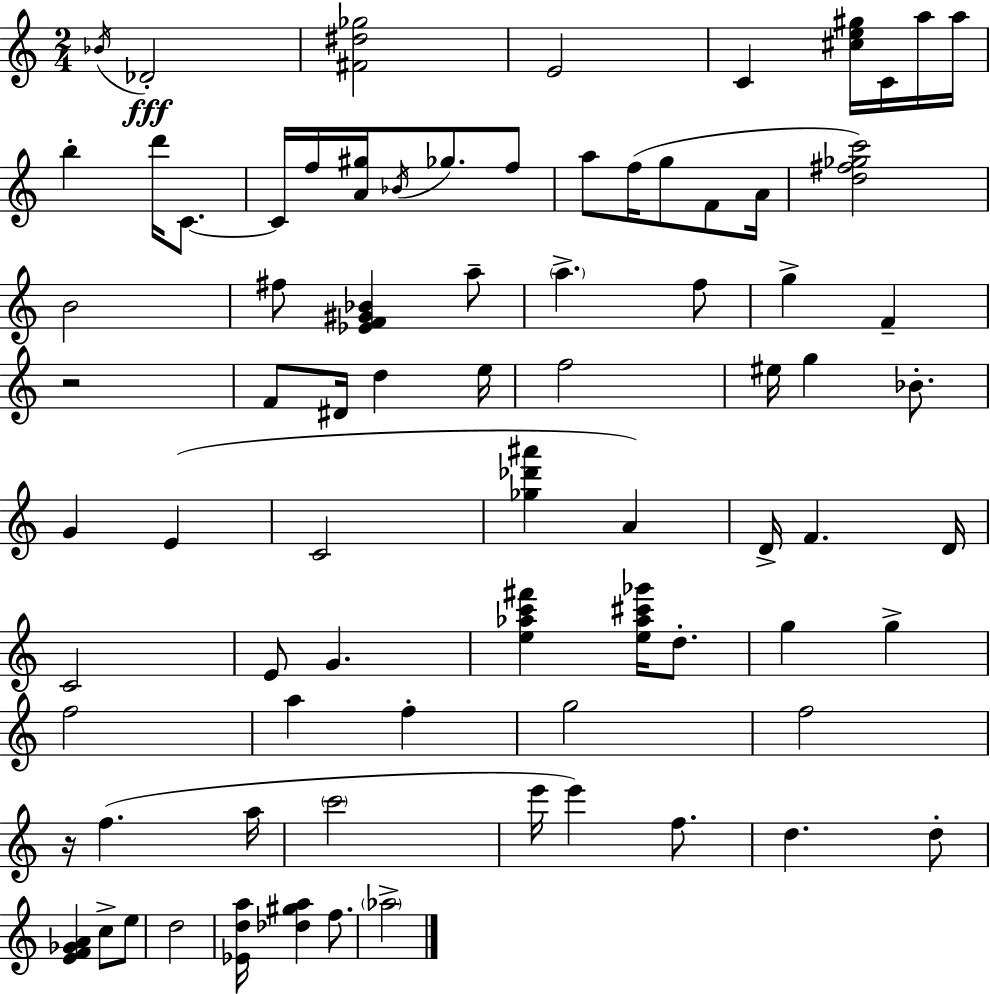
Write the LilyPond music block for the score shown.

{
  \clef treble
  \numericTimeSignature
  \time 2/4
  \key c \major
  \acciaccatura { bes'16 }\fff des'2-. | <fis' dis'' ges''>2 | e'2 | c'4 <cis'' e'' gis''>16 c'16 a''16 a''16 | \break b''4-. d'''16 c'8.~ | c'16 f''16 <a' gis''>16 \acciaccatura { bes'16 } ges''8. f''8 | a''8 f''16( g''8 f'8 a'16 | <d'' fis'' ges'' c'''>2) | \break b'2 | fis''8 <ees' f' gis' bes'>4 a''8-- | \parenthesize a''4.-> f''8 | g''4-> f'4-- | \break r2 | f'8 dis'16 d''4 e''16 | f''2 | eis''16 g''4 bes'8.-. | \break g'4 e'4( | c'2 | <ges'' des''' ais'''>4 a'4) | d'16-> f'4. d'16 | \break c'2 | e'8 g'4. | <e'' aes'' c''' fis'''>4 <e'' aes'' cis''' ges'''>16 d''8.-. | g''4 g''4-> | \break f''2 | a''4 f''4-. | g''2 | f''2 | \break r16 f''4.( a''16 | \parenthesize c'''2 | e'''16 e'''4) f''8. | d''4. d''8-. | \break <e' f' ges' a'>4 c''8-> e''8 | d''2 | <ees' d'' a''>16 <des'' gis'' a''>4 f''8. | \parenthesize aes''2-> | \break \bar "|."
}